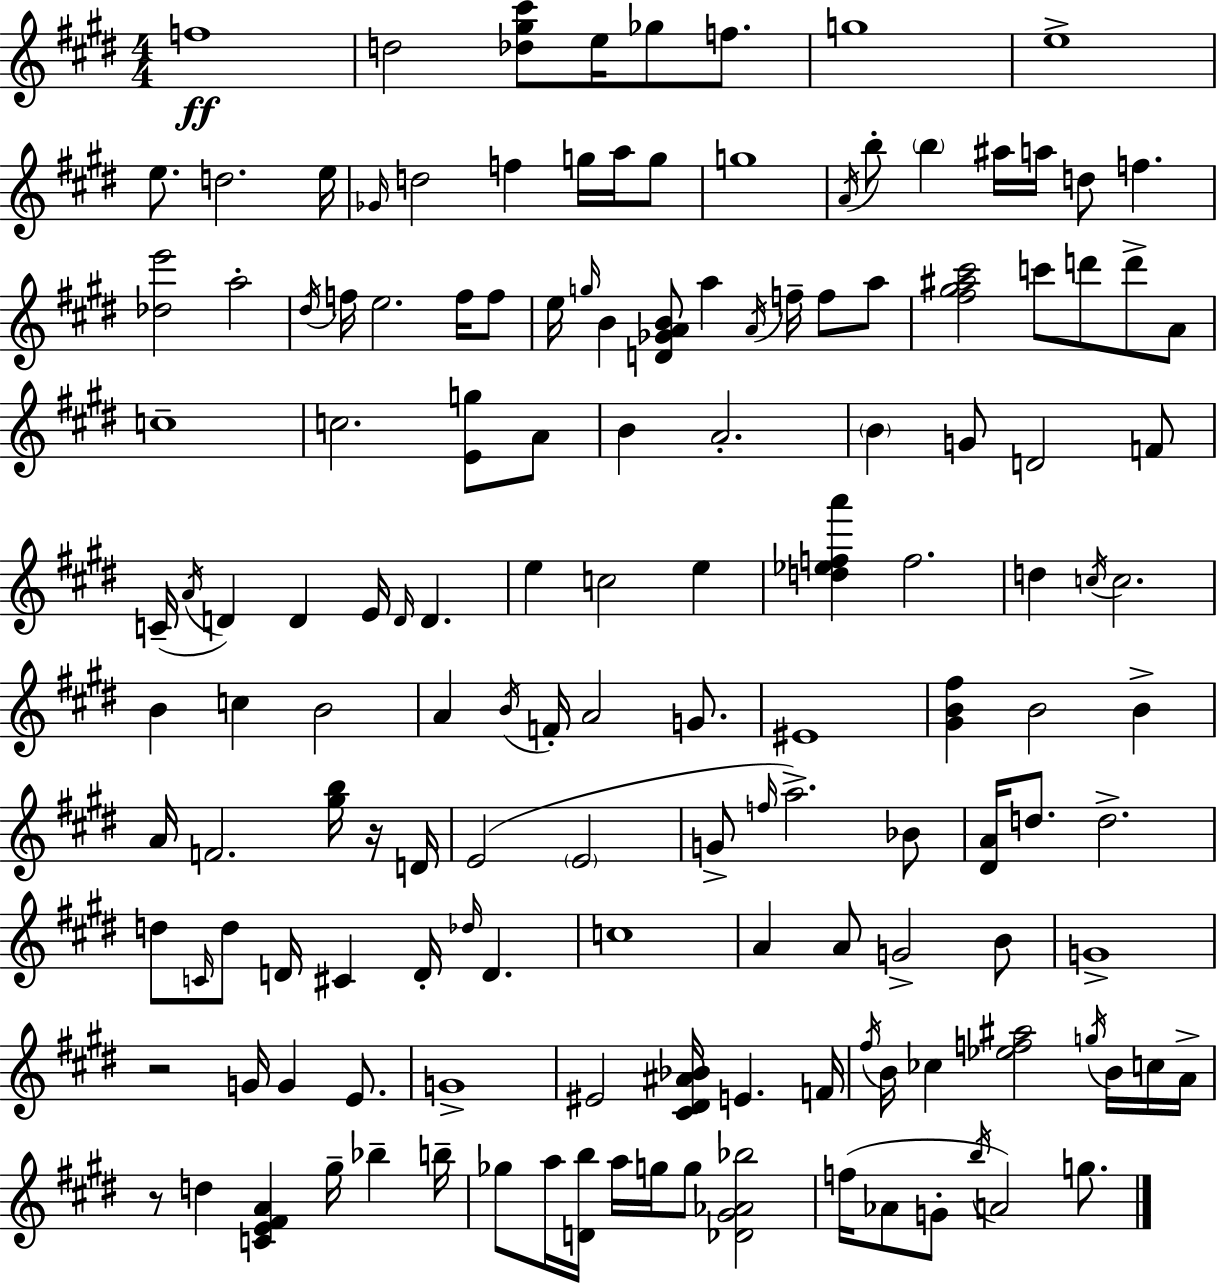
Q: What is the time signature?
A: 4/4